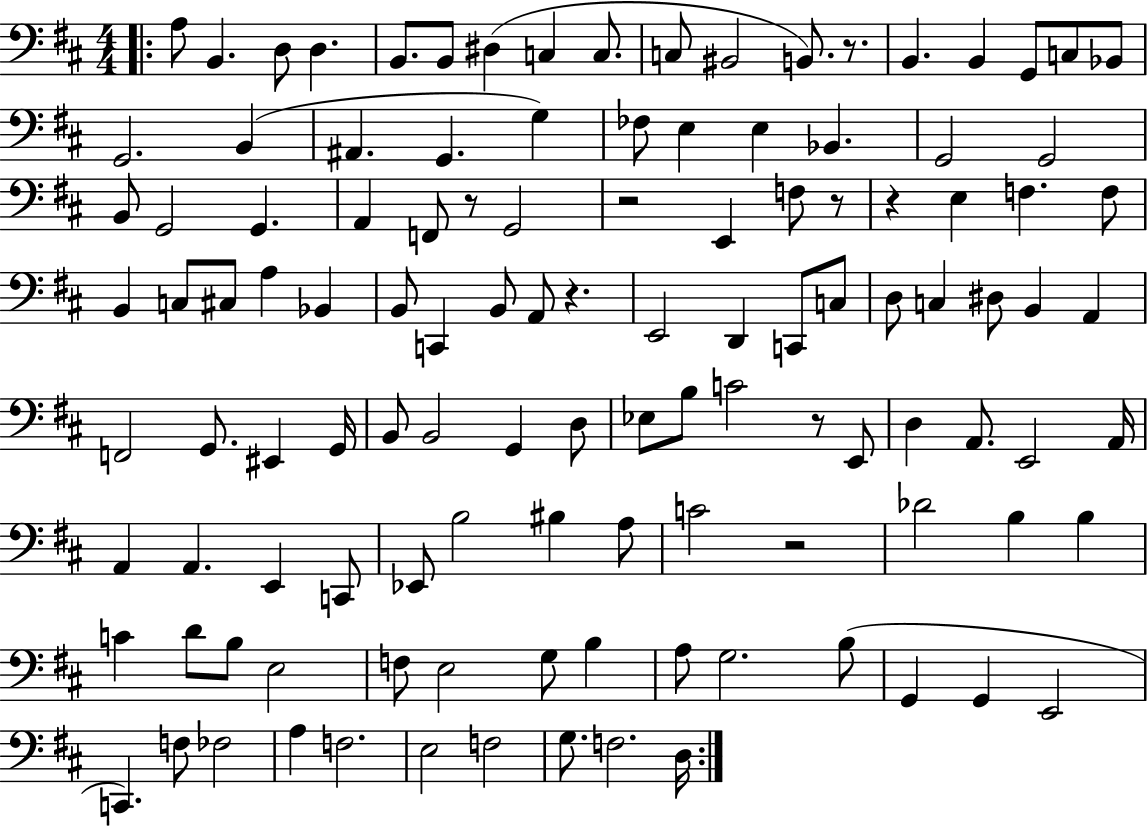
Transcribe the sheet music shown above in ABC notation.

X:1
T:
M:4/4
L:1/8
K:D clef=bass
|: A, B,,3 D, D,3 | B,,3/2 B,, (^D,2 =C,2 =C,3/2 | =C, ^B,,4 =B,,3/2) z3/2 | B,,3 B,,2 G,, =C, _B,, |
G,,6 (B,,2 | ^A,,3 G,,3 G,2) | _F, E,2 E,2 _B,,3 | G,,4 G,,4 |
B,, G,,4 G,,3 | A,,2 =F,, z G,,4 | z4 E,,2 =F, z | z2 E,2 =F,3 =F, |
B,,2 =C, ^C, A,2 _B,,2 | B,, =C,,2 B,, A,, z3 | E,,4 D,,2 =C,, =C, | D, =C,2 ^D, B,,2 A,,2 |
=F,,4 G,,3/2 ^E,,2 G,,/2 | B,, B,,4 G,,2 D, | _E, B, =C4 z =E,, | D,2 A,,3/2 E,,4 A,,/2 |
A,,2 A,,3 E,,2 =C,, | _E,, B,4 ^B,2 A, | =C4 z4 | _D4 B,2 B,2 |
=C2 D B, E,4 | =F, E,4 G, B,2 | A, G,6 (B, | G,,2 G,,2 E,,4 |
=C,,3) =F, _F,4 | A,2 =F,6 | E,4 =F,4 | G,3/2 =F,6 D,/2 :|